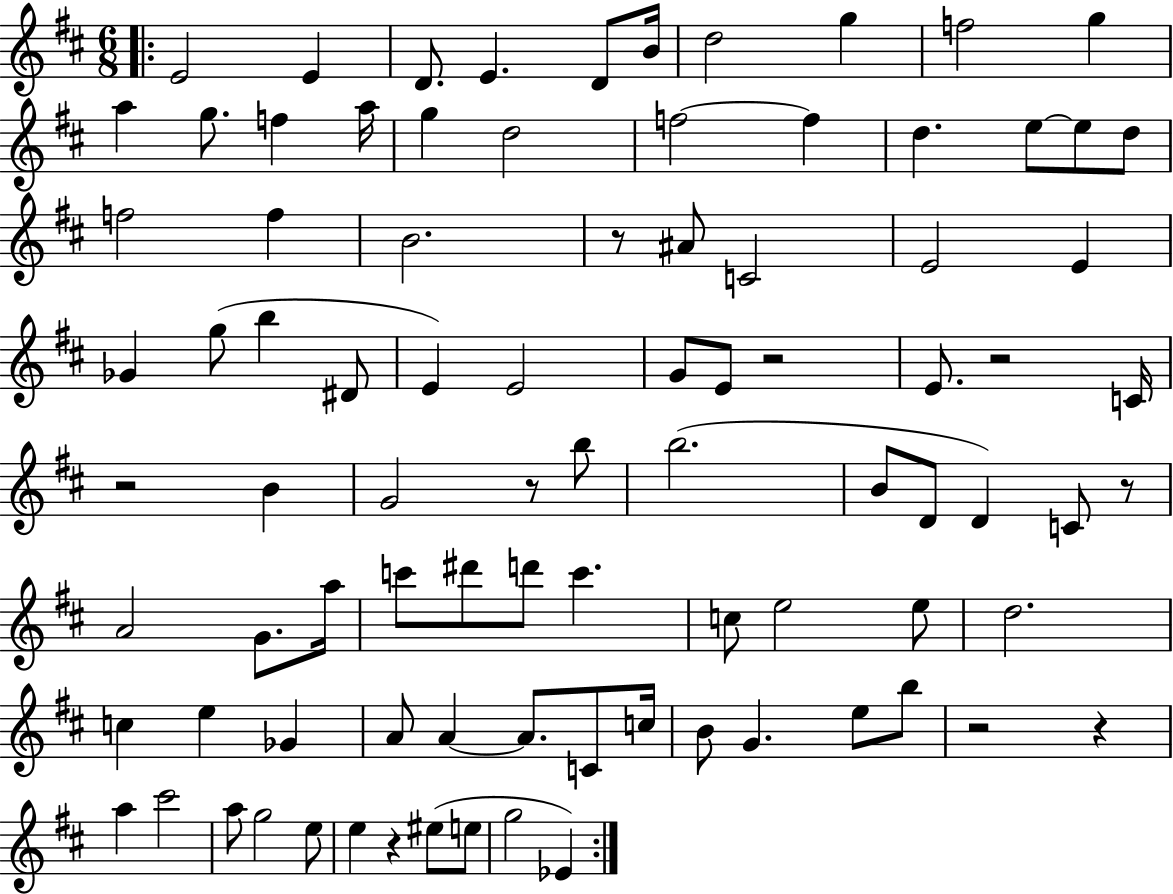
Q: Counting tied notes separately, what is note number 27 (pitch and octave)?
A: C4